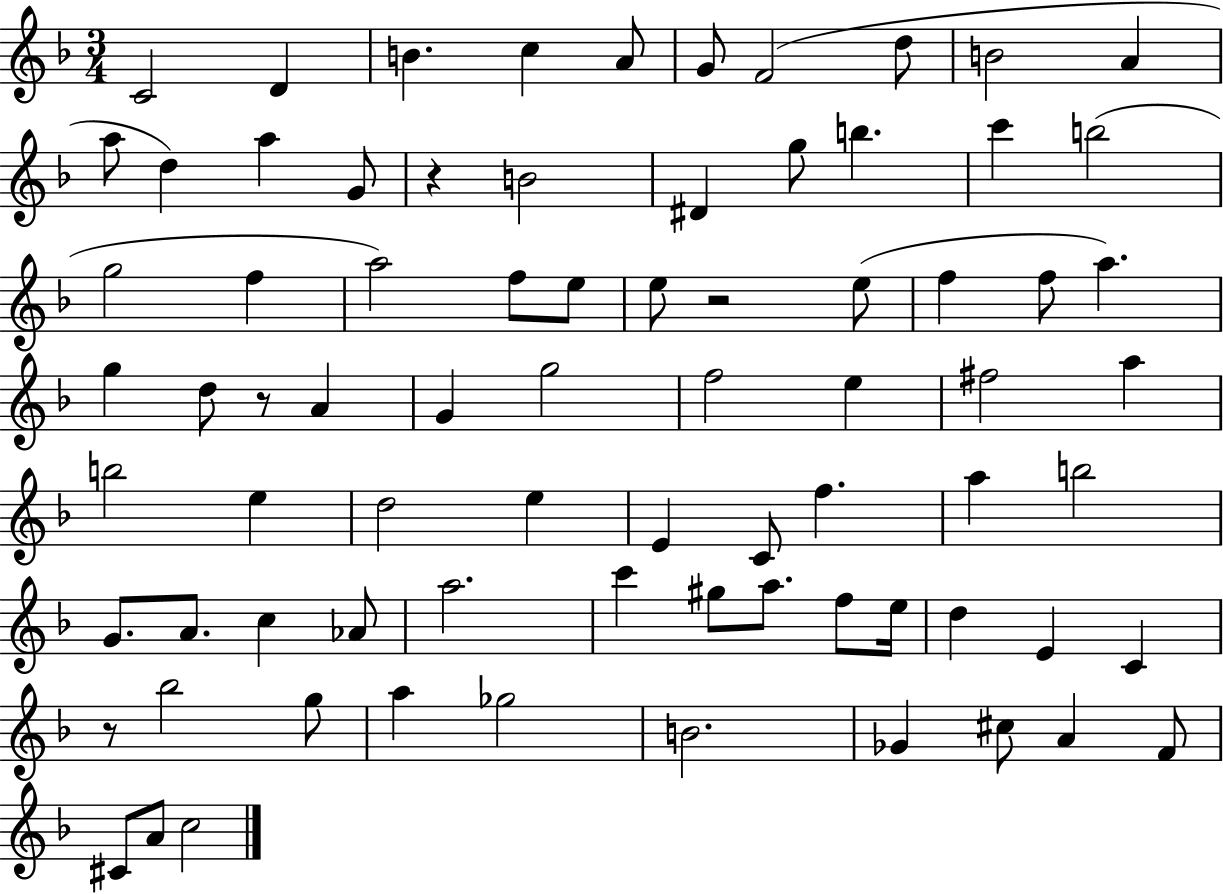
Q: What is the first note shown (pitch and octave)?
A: C4